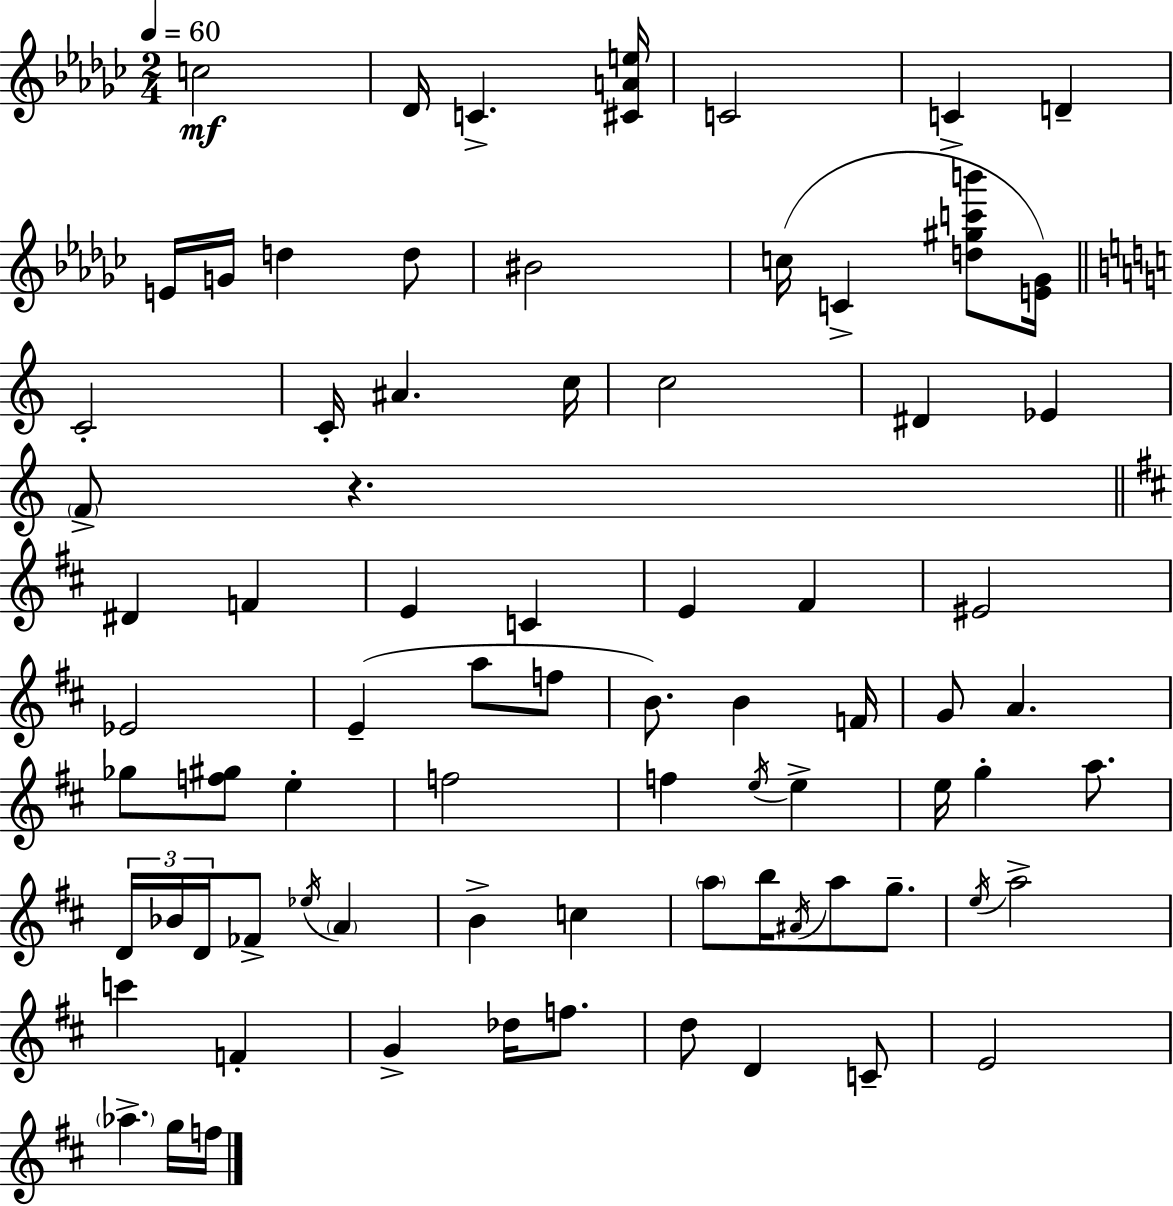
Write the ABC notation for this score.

X:1
T:
M:2/4
L:1/8
Q:1/4=60
K:Ebm
!mf!=c4 | D/2 !accent!=C3 [^C=A=e]/2 | =C4 | !accent!=C2 !tenuto!=D2 |
=E/2 =G/2 =d2 =d | ^B4 | (=c/2 !accent!=C2 [=d^g=c'=b'] [=E_G]/2) ||
K:C
.C4 | .C/2 ^A3 c/2 | c4 | ^D2 _E2 |
!accent!F z3 ||
K:D
^D2 =F2 | E2 =C2 | E2 F2 | ^E4 |
_E4 | (!tenuto!E2 a =f | B3/2) B2 =F/2 | G A3 |
_g [=f^g] .e2 | =f4 | =f2 {/e/2} !accent!e2 | e/2 .g2 a3/2 |
(3D/2 _B/2 D/2 !accent!_F {/_e/2} A2 | !accent!B2 =c2 | a b/2 {/^A/2} =a !tenuto!g3/2 | {/e/2} !accent!a4 |
=c'2 .=F2 | !accent!G2 _d/2 =f3/2 | d D2 !tenuto!=C | E4 |
!accent!_a3 g/2 =f/2 |]